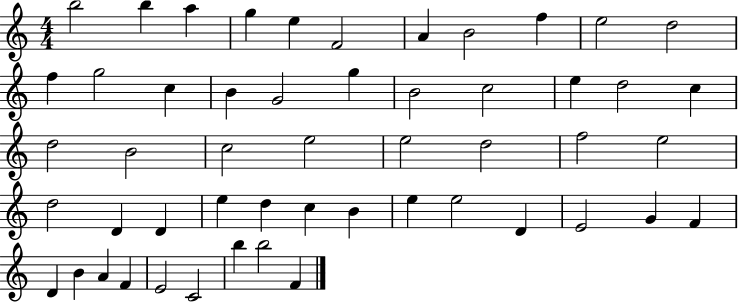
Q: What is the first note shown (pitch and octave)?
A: B5